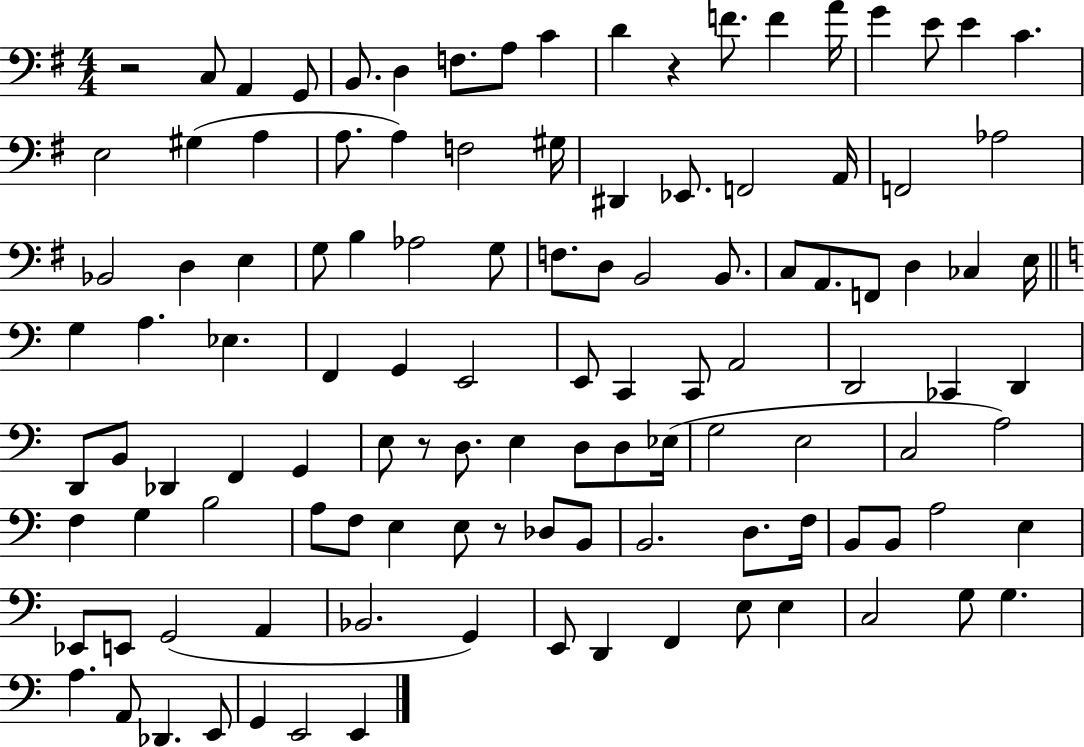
X:1
T:
M:4/4
L:1/8
K:G clef=bass
z4 C, A,,2 G,, | B,,3/2 D,2 =F,3/2 A, C2 | D2 z2 =F3/2 =F2 A/2 | G2 E E2 C3 |
E,4 (^G,2 A,2 | A,3/2 A,2) =F,4 ^G,/2 | ^D,,2 _E,,3/2 =F,,4 A,,/2 | =F,,4 _A,4 |
_B,,4 D,2 E,2 | G, B,2 _A,4 G, | =F,3/2 D, B,,4 B,,3/2 | C, A,,3/2 =F,, D,2 _C,2 E,/2 ||
K:Am clef=bass
G,2 A,3 _E,3 | F,,2 G,,2 E,,4 | E,, C,,2 C,, A,,4 | D,,4 _C,,2 D,,2 |
D,, B,, _D,,2 F,,2 G,,2 | E, z D,3/2 E,2 D, D, (_E,/2 | G,4 E,4 | C,4 A,4) |
F,2 G,2 B,4 | A, F, E,2 E, z _D, B,, | B,,6 D,3/2 F,/2 | B,, B,, A,4 E,2 |
_E,, =E,, (G,,4 A,,2 | _B,,6 G,,2) | E,, D,,2 F,,2 E, E,2 | C,4 G, G,3 |
A,3 A,, _D,,3 E,, | G,,2 E,,4 E,,2 |]